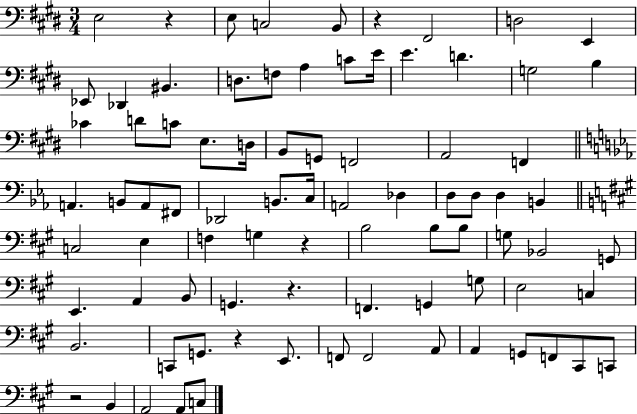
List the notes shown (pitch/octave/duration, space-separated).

E3/h R/q E3/e C3/h B2/e R/q F#2/h D3/h E2/q Eb2/e Db2/q B#2/q. D3/e. F3/e A3/q C4/e E4/s E4/q. D4/q. G3/h B3/q Cb4/q D4/e C4/e E3/e. D3/s B2/e G2/e F2/h A2/h F2/q A2/q. B2/e A2/e F#2/e Db2/h B2/e. C3/s A2/h Db3/q D3/e D3/e D3/q B2/q C3/h E3/q F3/q G3/q R/q B3/h B3/e B3/e G3/e Bb2/h G2/e E2/q. A2/q B2/e G2/q. R/q. F2/q. G2/q G3/e E3/h C3/q B2/h. C2/e G2/e. R/q E2/e. F2/e F2/h A2/e A2/q G2/e F2/e C#2/e C2/e R/h B2/q A2/h A2/e C3/e